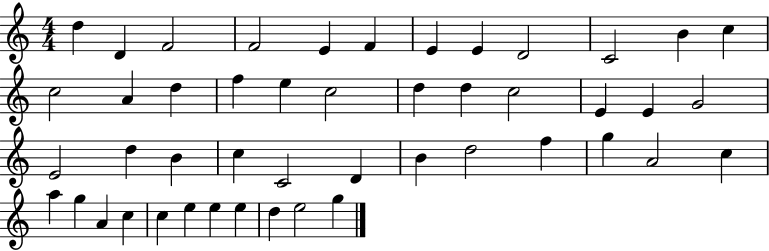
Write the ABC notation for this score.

X:1
T:
M:4/4
L:1/8
K:C
d2 D2 F4 | F4 E2 F2 | E2 E2 D4 | C4 B2 c2 |
c4 A2 d2 | f2 e2 c4 | d2 d2 c4 | E2 E2 G4 |
E4 d2 B2 | c2 C4 D2 | B2 d4 f2 | g2 A4 c2 |
a2 g2 A2 c2 | c2 e2 e2 e2 | d2 e4 g2 |]